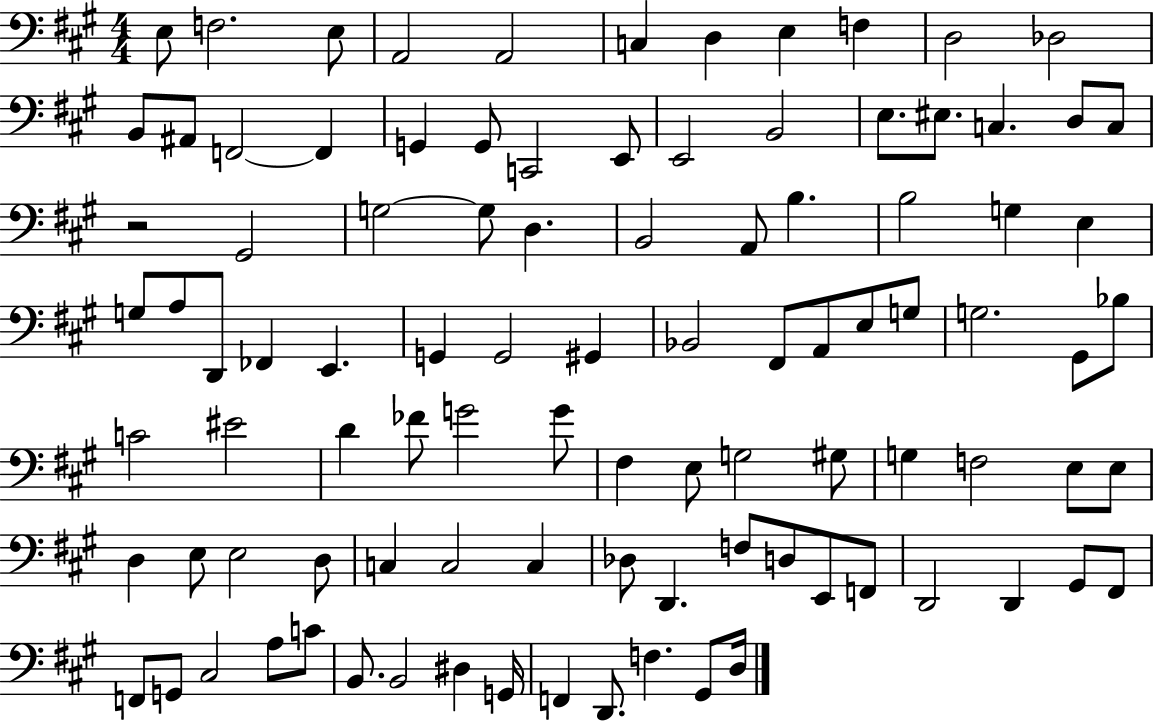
{
  \clef bass
  \numericTimeSignature
  \time 4/4
  \key a \major
  e8 f2. e8 | a,2 a,2 | c4 d4 e4 f4 | d2 des2 | \break b,8 ais,8 f,2~ f,4 | g,4 g,8 c,2 e,8 | e,2 b,2 | e8. eis8. c4. d8 c8 | \break r2 gis,2 | g2~ g8 d4. | b,2 a,8 b4. | b2 g4 e4 | \break g8 a8 d,8 fes,4 e,4. | g,4 g,2 gis,4 | bes,2 fis,8 a,8 e8 g8 | g2. gis,8 bes8 | \break c'2 eis'2 | d'4 fes'8 g'2 g'8 | fis4 e8 g2 gis8 | g4 f2 e8 e8 | \break d4 e8 e2 d8 | c4 c2 c4 | des8 d,4. f8 d8 e,8 f,8 | d,2 d,4 gis,8 fis,8 | \break f,8 g,8 cis2 a8 c'8 | b,8. b,2 dis4 g,16 | f,4 d,8. f4. gis,8 d16 | \bar "|."
}